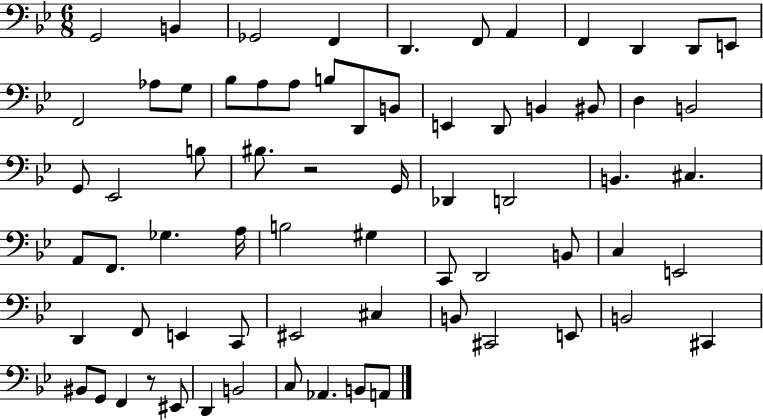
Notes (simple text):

G2/h B2/q Gb2/h F2/q D2/q. F2/e A2/q F2/q D2/q D2/e E2/e F2/h Ab3/e G3/e Bb3/e A3/e A3/e B3/e D2/e B2/e E2/q D2/e B2/q B#2/e D3/q B2/h G2/e Eb2/h B3/e B#3/e. R/h G2/s Db2/q D2/h B2/q. C#3/q. A2/e F2/e. Gb3/q. A3/s B3/h G#3/q C2/e D2/h B2/e C3/q E2/h D2/q F2/e E2/q C2/e E#2/h C#3/q B2/e C#2/h E2/e B2/h C#2/q B#2/e G2/e F2/q R/e E#2/e D2/q B2/h C3/e Ab2/q. B2/e A2/e